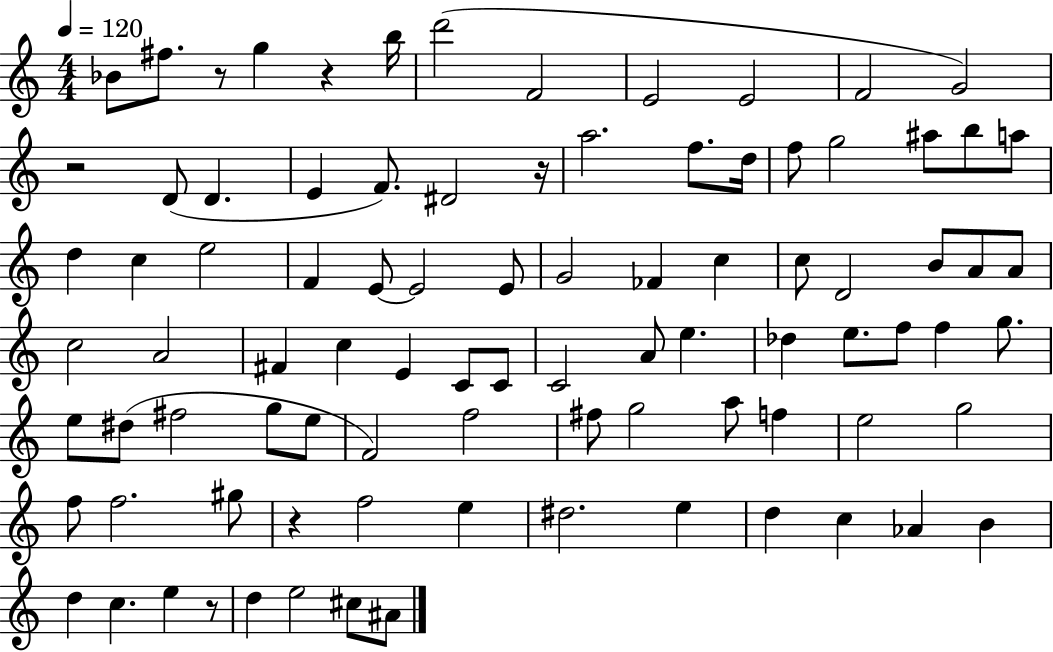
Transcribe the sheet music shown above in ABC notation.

X:1
T:
M:4/4
L:1/8
Q:1/4=120
K:C
_B ^f3/2 z g2 z2 =b/2 | (d'4 F4 | E4 E4 | F4 G4) |
z4 (D D3 | E2 F3/2) ^D4 z/2 | a6 f3/2 d/2 | f g4 ^a b =a |
d2 c2 e4 | F2 E- E4 E | G4 _F2 c2 | c D4 B A A |
c4 A4 | ^F2 c2 E2 C C | C4 A e3 | _d2 e3/2 f f2 g3/2 |
e (^d ^f4 g e | F4) f4 | ^f g4 a =f2 | e4 g4 |
f f6 ^g | z2 f4 e2 | ^d6 e2 | d2 c2 _A2 B2 |
d2 c3 e2 z | d2 e4 ^c ^A |]